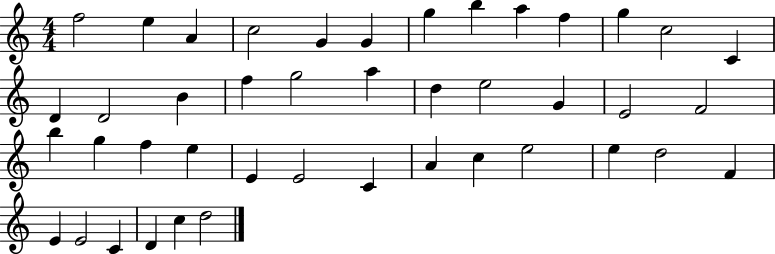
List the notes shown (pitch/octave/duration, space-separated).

F5/h E5/q A4/q C5/h G4/q G4/q G5/q B5/q A5/q F5/q G5/q C5/h C4/q D4/q D4/h B4/q F5/q G5/h A5/q D5/q E5/h G4/q E4/h F4/h B5/q G5/q F5/q E5/q E4/q E4/h C4/q A4/q C5/q E5/h E5/q D5/h F4/q E4/q E4/h C4/q D4/q C5/q D5/h